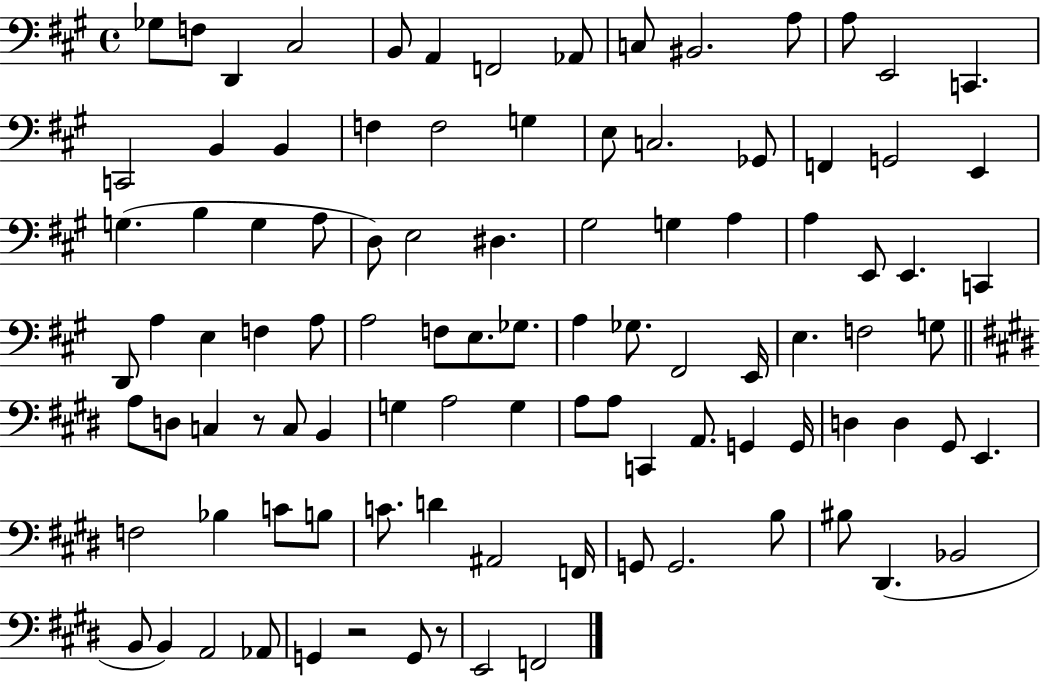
{
  \clef bass
  \time 4/4
  \defaultTimeSignature
  \key a \major
  ges8 f8 d,4 cis2 | b,8 a,4 f,2 aes,8 | c8 bis,2. a8 | a8 e,2 c,4. | \break c,2 b,4 b,4 | f4 f2 g4 | e8 c2. ges,8 | f,4 g,2 e,4 | \break g4.( b4 g4 a8 | d8) e2 dis4. | gis2 g4 a4 | a4 e,8 e,4. c,4 | \break d,8 a4 e4 f4 a8 | a2 f8 e8. ges8. | a4 ges8. fis,2 e,16 | e4. f2 g8 | \break \bar "||" \break \key e \major a8 d8 c4 r8 c8 b,4 | g4 a2 g4 | a8 a8 c,4 a,8. g,4 g,16 | d4 d4 gis,8 e,4. | \break f2 bes4 c'8 b8 | c'8. d'4 ais,2 f,16 | g,8 g,2. b8 | bis8 dis,4.( bes,2 | \break b,8 b,4) a,2 aes,8 | g,4 r2 g,8 r8 | e,2 f,2 | \bar "|."
}